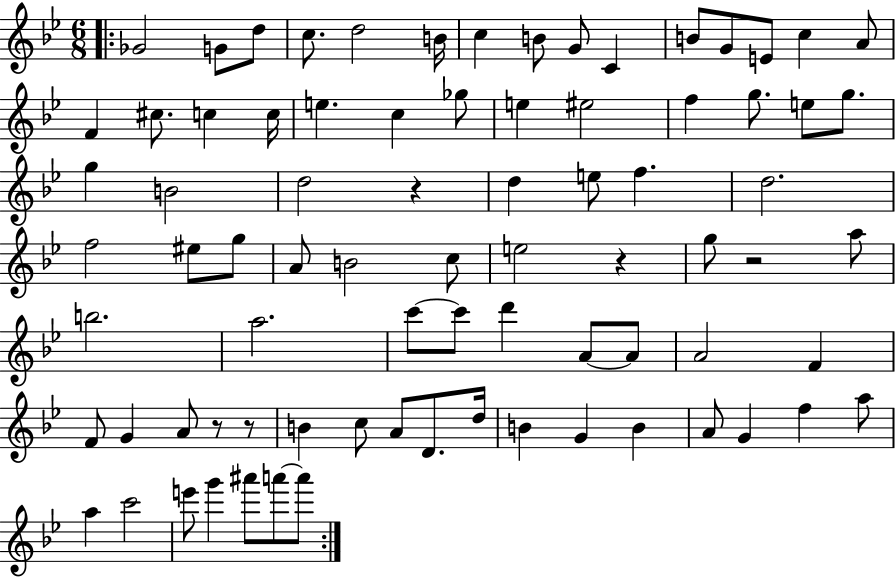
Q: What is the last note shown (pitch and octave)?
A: A6